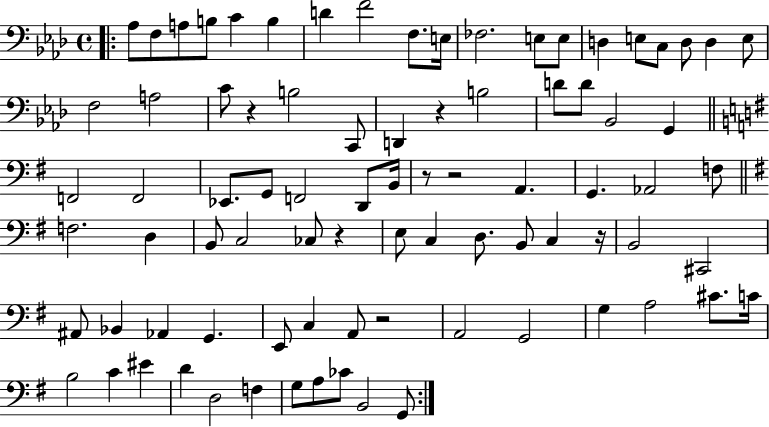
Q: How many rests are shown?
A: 7